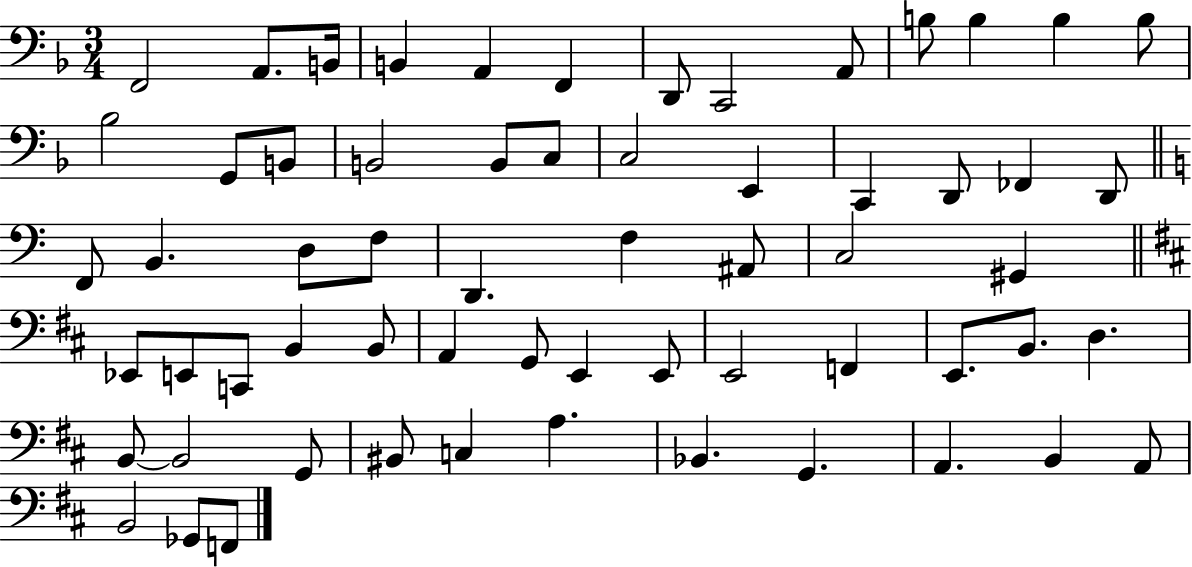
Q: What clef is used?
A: bass